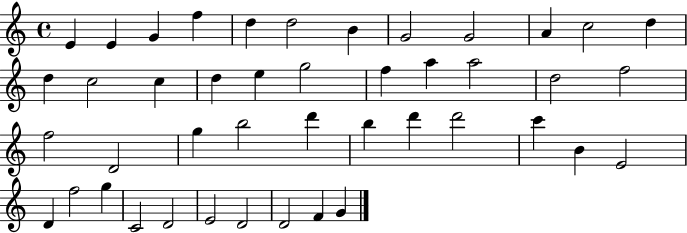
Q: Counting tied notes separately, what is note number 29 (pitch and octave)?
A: B5